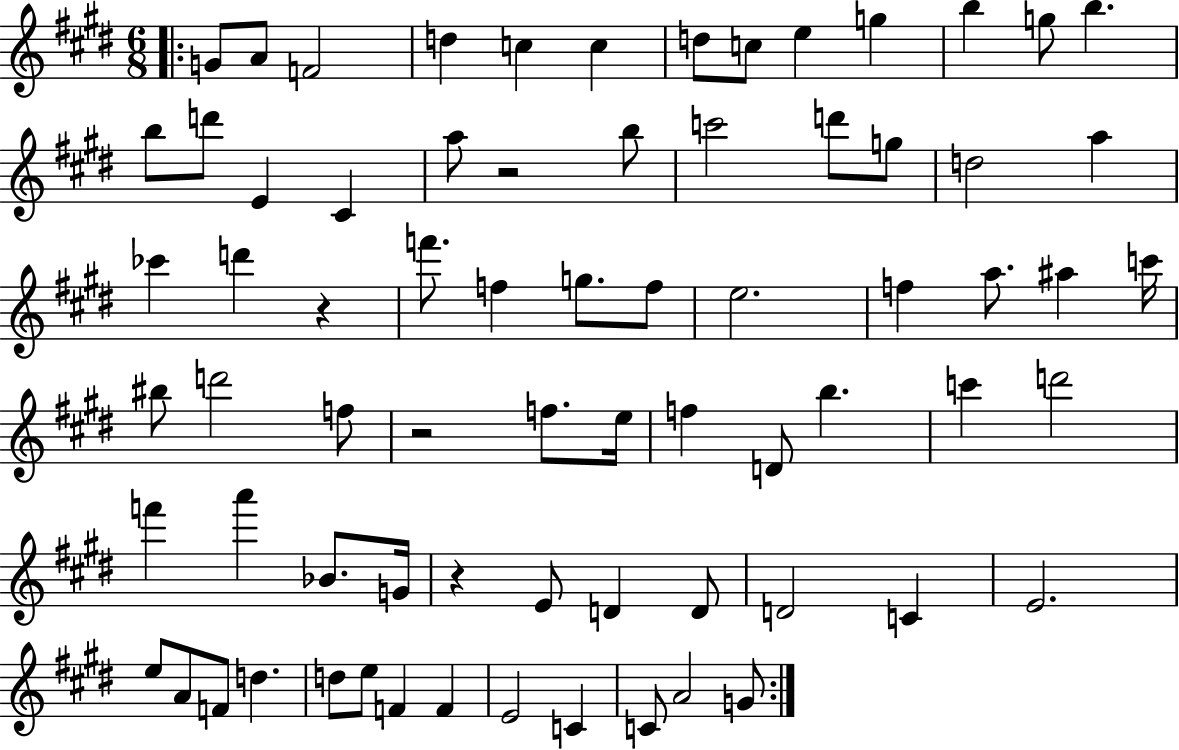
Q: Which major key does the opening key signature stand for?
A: E major